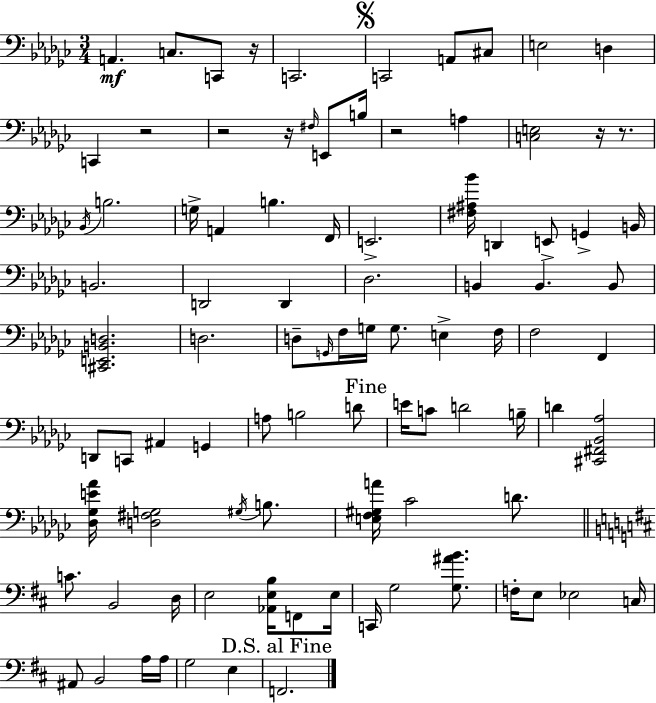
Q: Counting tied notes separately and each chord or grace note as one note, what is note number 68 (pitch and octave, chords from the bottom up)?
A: D3